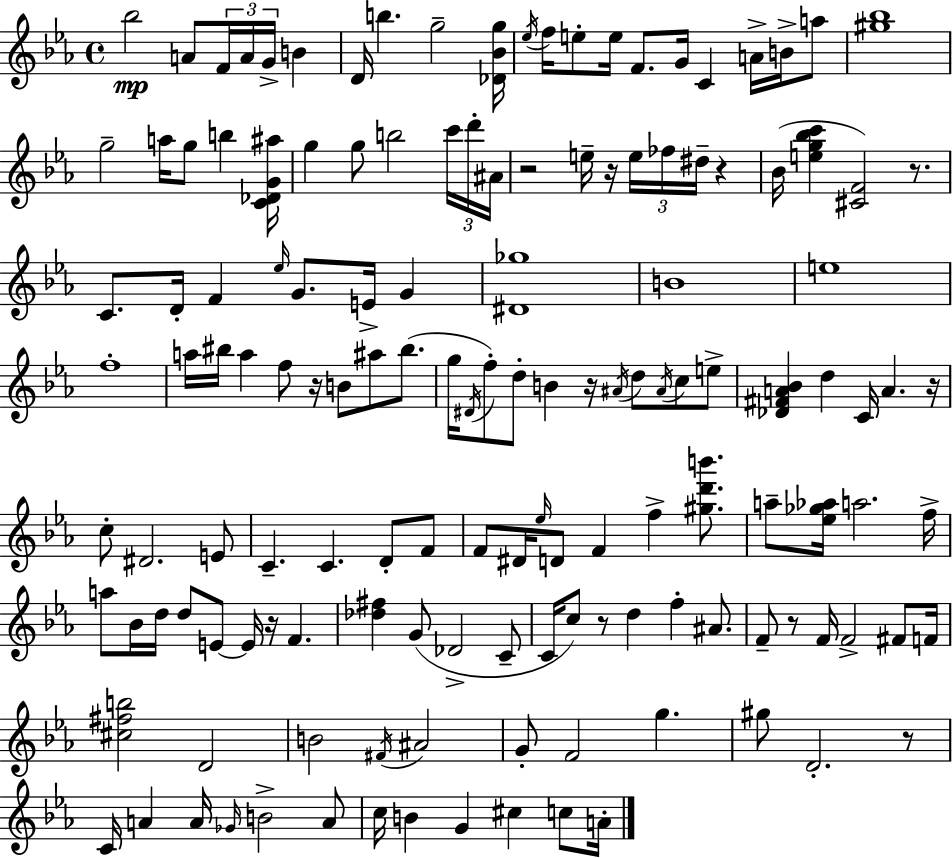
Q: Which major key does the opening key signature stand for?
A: Eb major